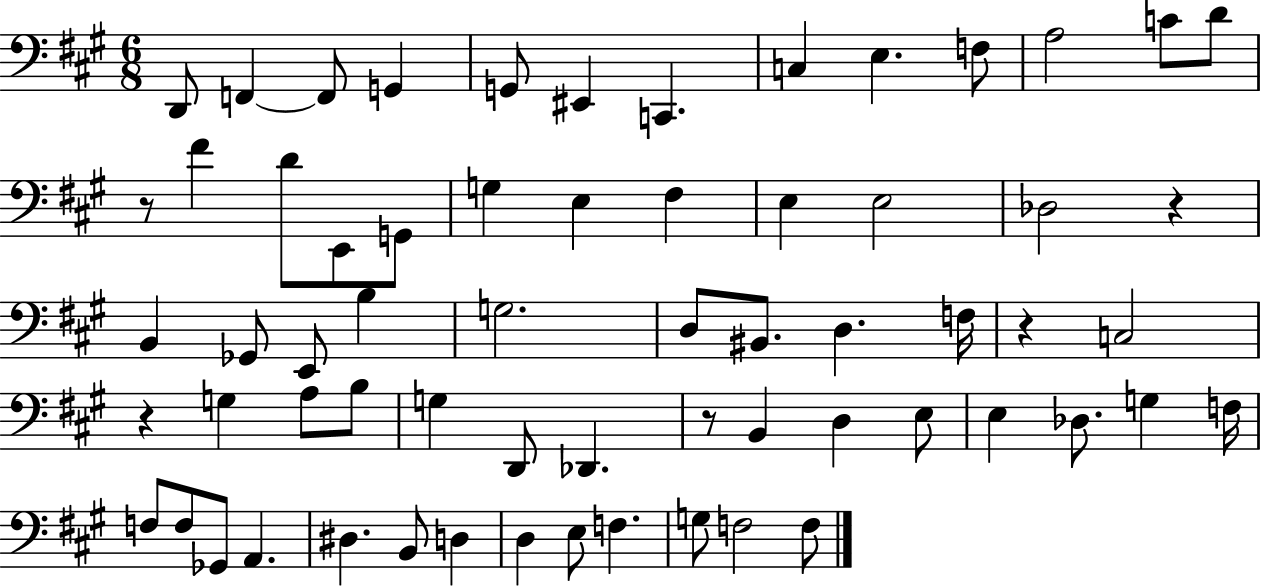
D2/e F2/q F2/e G2/q G2/e E#2/q C2/q. C3/q E3/q. F3/e A3/h C4/e D4/e R/e F#4/q D4/e E2/e G2/e G3/q E3/q F#3/q E3/q E3/h Db3/h R/q B2/q Gb2/e E2/e B3/q G3/h. D3/e B#2/e. D3/q. F3/s R/q C3/h R/q G3/q A3/e B3/e G3/q D2/e Db2/q. R/e B2/q D3/q E3/e E3/q Db3/e. G3/q F3/s F3/e F3/e Gb2/e A2/q. D#3/q. B2/e D3/q D3/q E3/e F3/q. G3/e F3/h F3/e